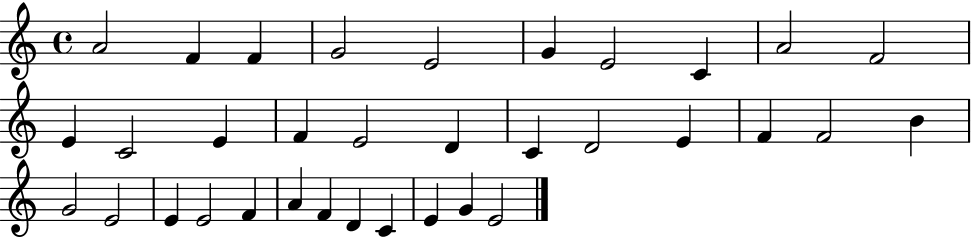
A4/h F4/q F4/q G4/h E4/h G4/q E4/h C4/q A4/h F4/h E4/q C4/h E4/q F4/q E4/h D4/q C4/q D4/h E4/q F4/q F4/h B4/q G4/h E4/h E4/q E4/h F4/q A4/q F4/q D4/q C4/q E4/q G4/q E4/h